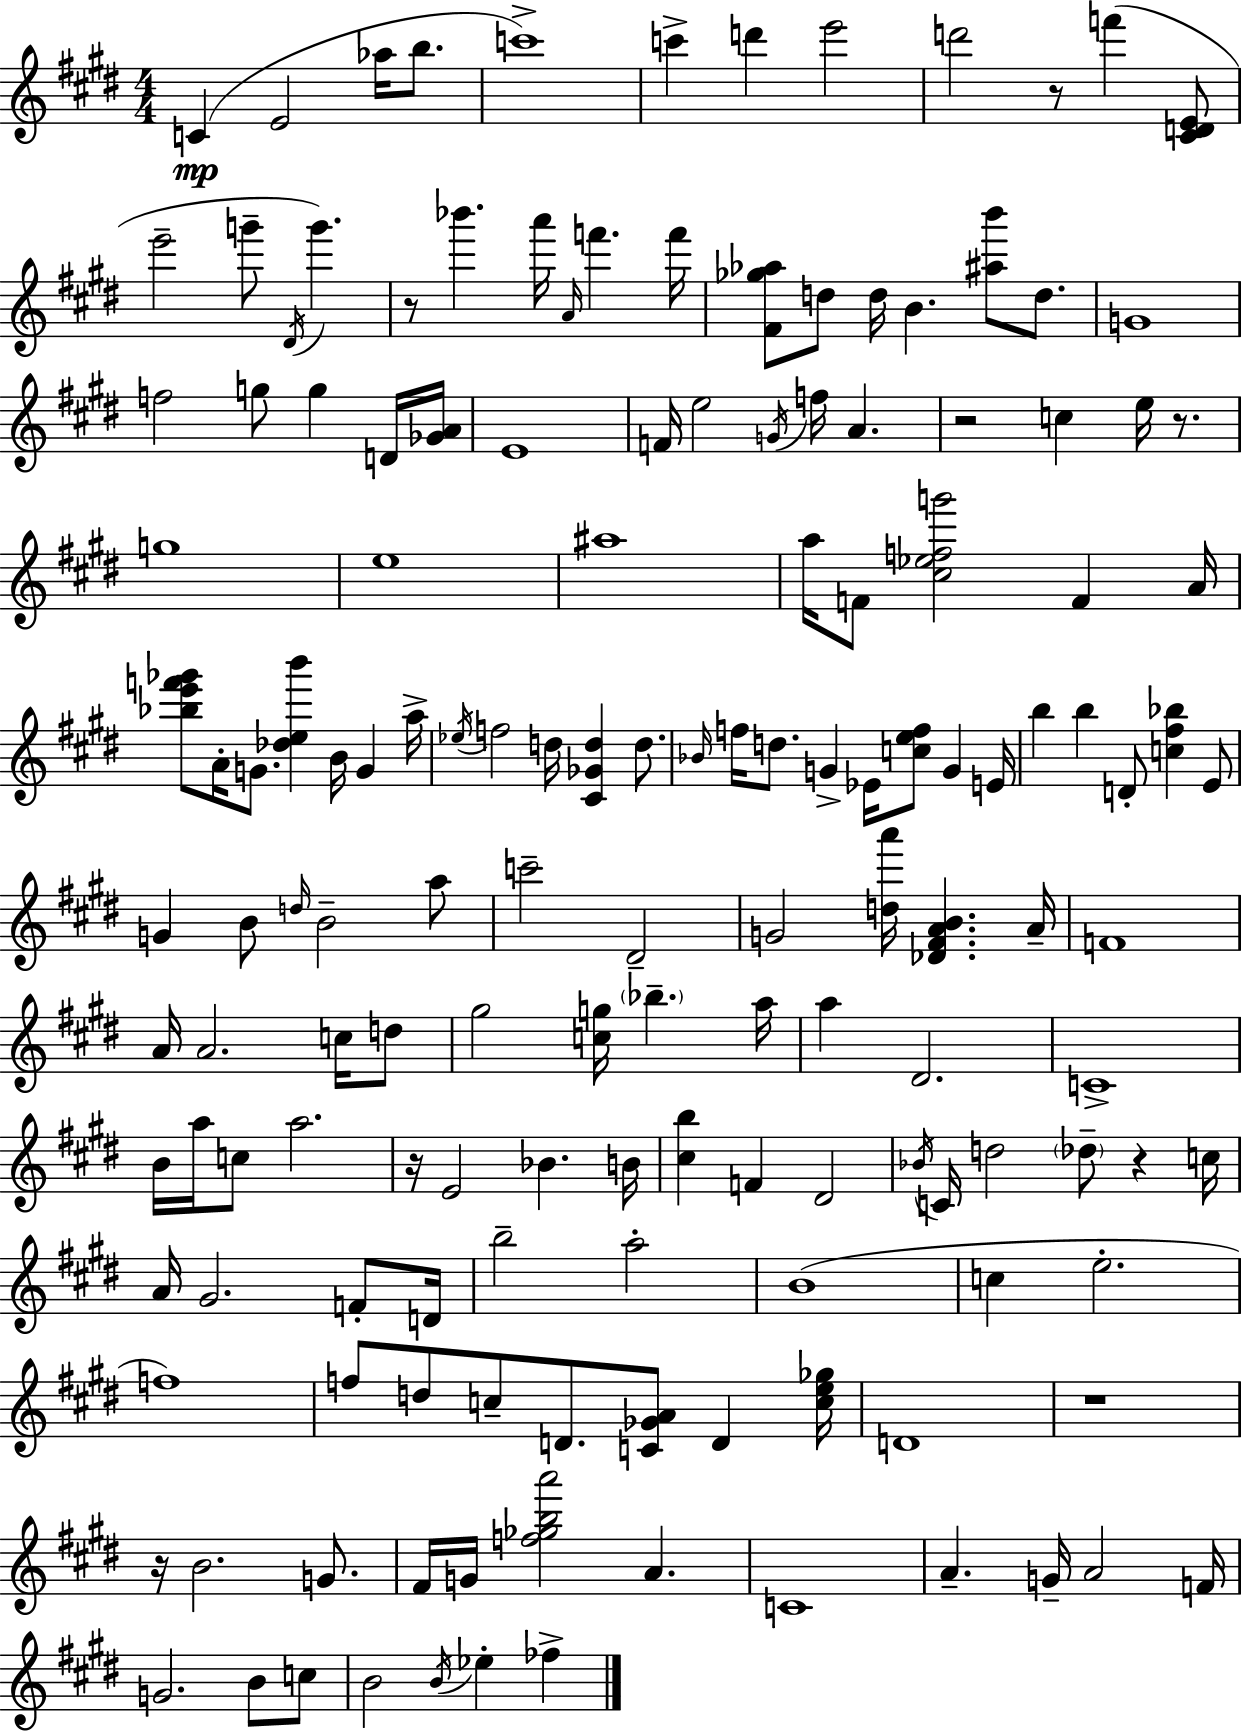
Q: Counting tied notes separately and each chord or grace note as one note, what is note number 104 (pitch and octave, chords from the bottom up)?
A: [C#5,B5]